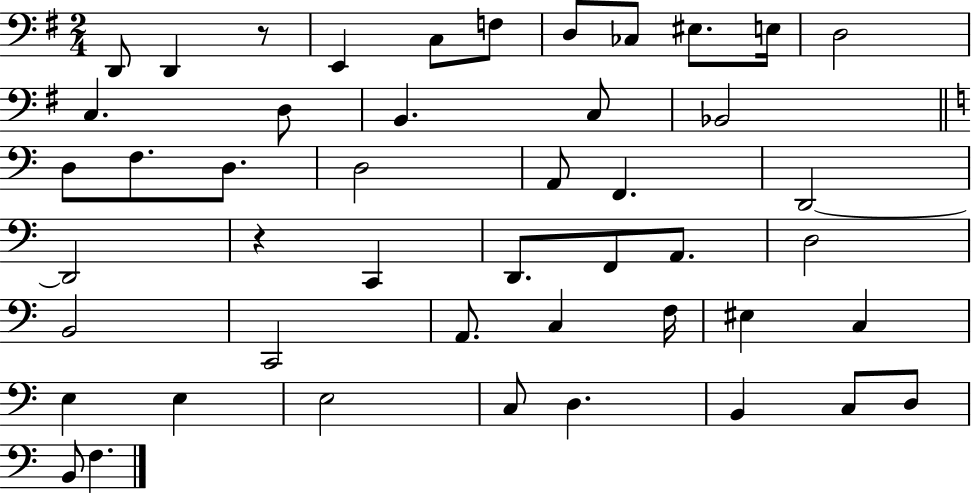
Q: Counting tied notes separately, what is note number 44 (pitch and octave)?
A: B2